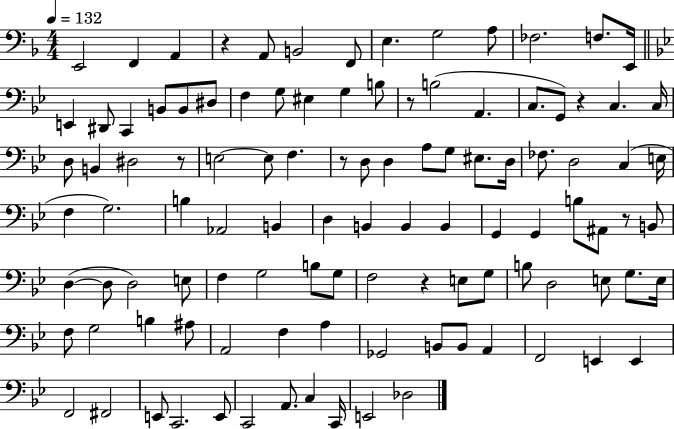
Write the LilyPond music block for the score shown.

{
  \clef bass
  \numericTimeSignature
  \time 4/4
  \key f \major
  \tempo 4 = 132
  e,2 f,4 a,4 | r4 a,8 b,2 f,8 | e4. g2 a8 | fes2. f8. e,16 | \break \bar "||" \break \key g \minor e,4 dis,8 c,4 b,8 b,8 dis8 | f4 g8 eis4 g4 b8 | r8 b2( a,4. | c8. g,8) r4 c4. c16 | \break d8 b,4 dis2 r8 | e2~ e8 f4. | r8 d8 d4 a8 g8 eis8. d16 | fes8. d2 c4( e16 | \break f4 g2.) | b4 aes,2 b,4 | d4 b,4 b,4 b,4 | g,4 g,4 b8 ais,8 r8 b,8 | \break d4~( d8 d2) e8 | f4 g2 b8 g8 | f2 r4 e8 g8 | b8 d2 e8 g8. e16 | \break f8 g2 b4 ais8 | a,2 f4 a4 | ges,2 b,8 b,8 a,4 | f,2 e,4 e,4 | \break f,2 fis,2 | e,8 c,2. e,8 | c,2 a,8. c4 c,16 | e,2 des2 | \break \bar "|."
}